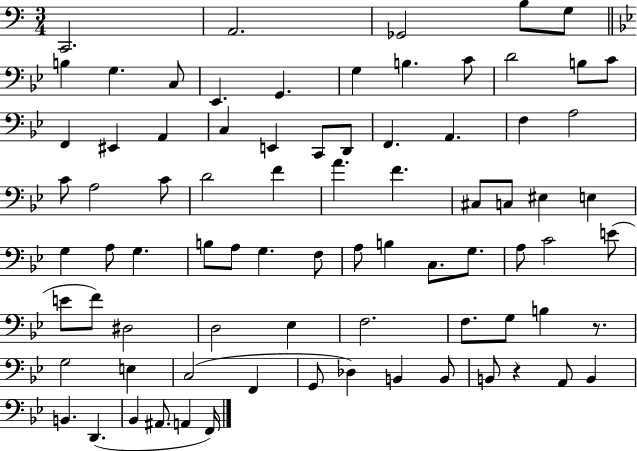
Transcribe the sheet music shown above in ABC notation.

X:1
T:
M:3/4
L:1/8
K:C clef=bass
C,,6 | A,,6 | _G,,4 B, =G, ||
K:Bb clef=bass
=B,2 G,3 C, | E,,3 G,,3 | G,2 =B,3 C | D4 =B, C |
F,,2 ^E,,2 A,,2 | C,2 =E,,2 C,, D,, | F,,3 A,,3 | F,2 A,4 |
C A,4 C | D4 F2 | A3 F3 | ^C, =C, ^E,2 =E,2 |
G,2 A, G,3 | =B, A, G,3 F, | A, =B,2 C,3/2 G,3/2 | A, C4 (=E |
=E F) ^D,4 | D,4 E,2 | F,6 | F,3/2 G, =B,2 z3/2 |
G,4 =E,2 | (C,4 F,,2 | G,, _D,2) =B,,2 =B,, | =B,, z2 A,, =B,,2 |
=B,,3 (D,,3 | B,,2 ^A,,3/2 =A,,2 F,,/2) |]